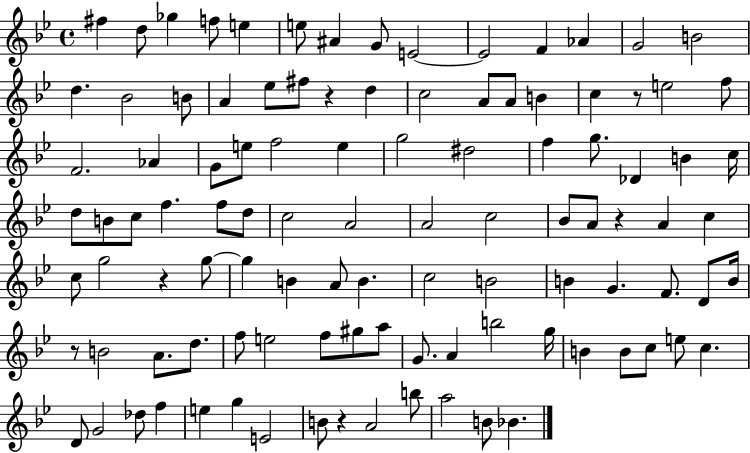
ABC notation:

X:1
T:
M:C
L:1/8
K:Bb
^f2 d _g2 =f =e2 | =e ^A2 G =E4- | =E4 F2 _A2 | G4 =B4 |
d3 B4 =B | A2 e ^f z2 d2 | c4 A A =B2 | c2 z =e4 f |
F6 _A2 | G =e f4 =e2 | g4 ^d4 | f2 g3/2 _D2 =B2 c/2 |
d =B c f3 f d | c4 A4 | A4 c4 | B A z2 A2 c2 |
c g4 z2 g- | g2 =B2 A =B3 | c4 =B4 | =B2 G3 F3/2 D =B/2 |
z =B4 A3/2 d3/2 | f =e4 f ^g a | G3/2 A2 =b4 g/2 | =B2 =B c =e c3 |
D G4 _d f2 | =e2 g2 =E4 | =B z2 A4 =b | a4 =B _B3 |]